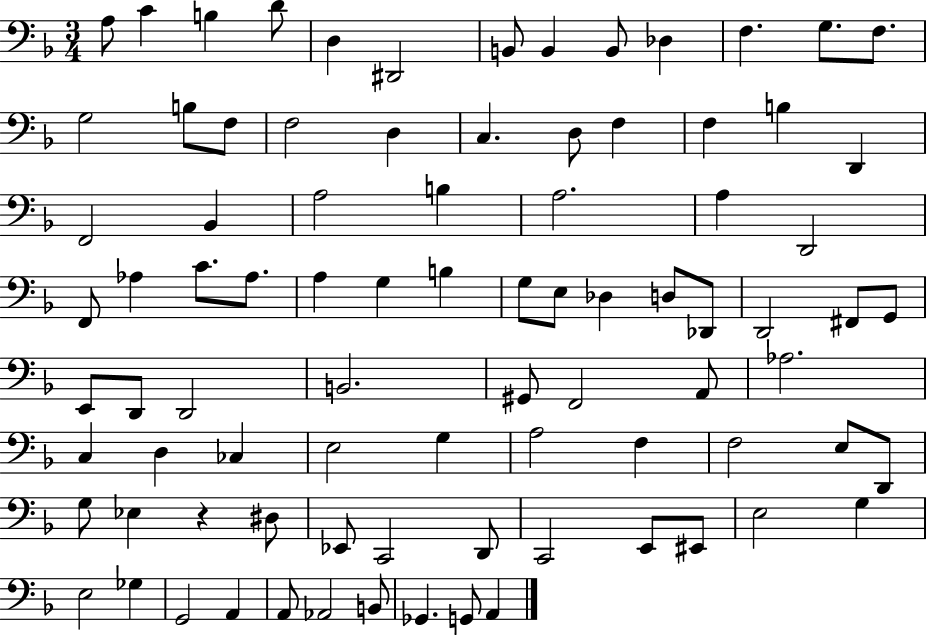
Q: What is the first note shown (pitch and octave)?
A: A3